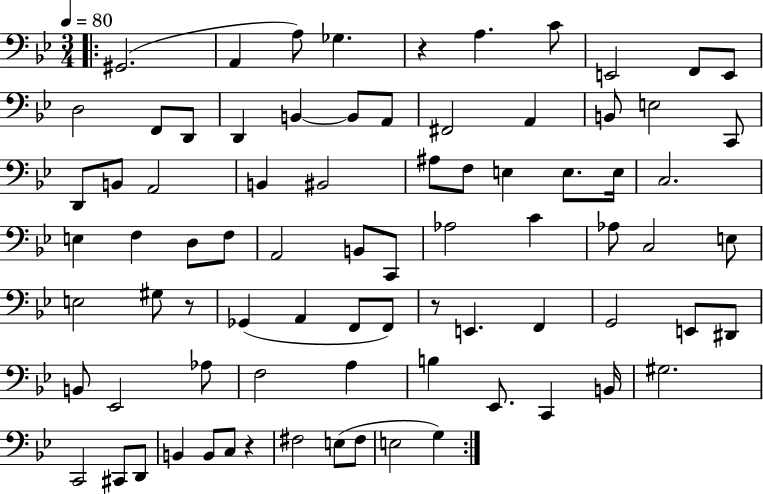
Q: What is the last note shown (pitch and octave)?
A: G3